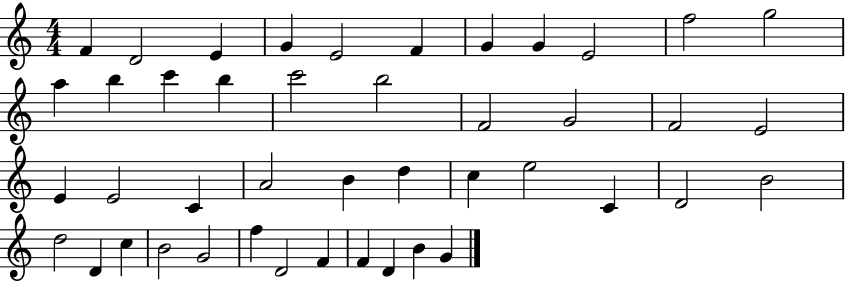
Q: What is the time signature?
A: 4/4